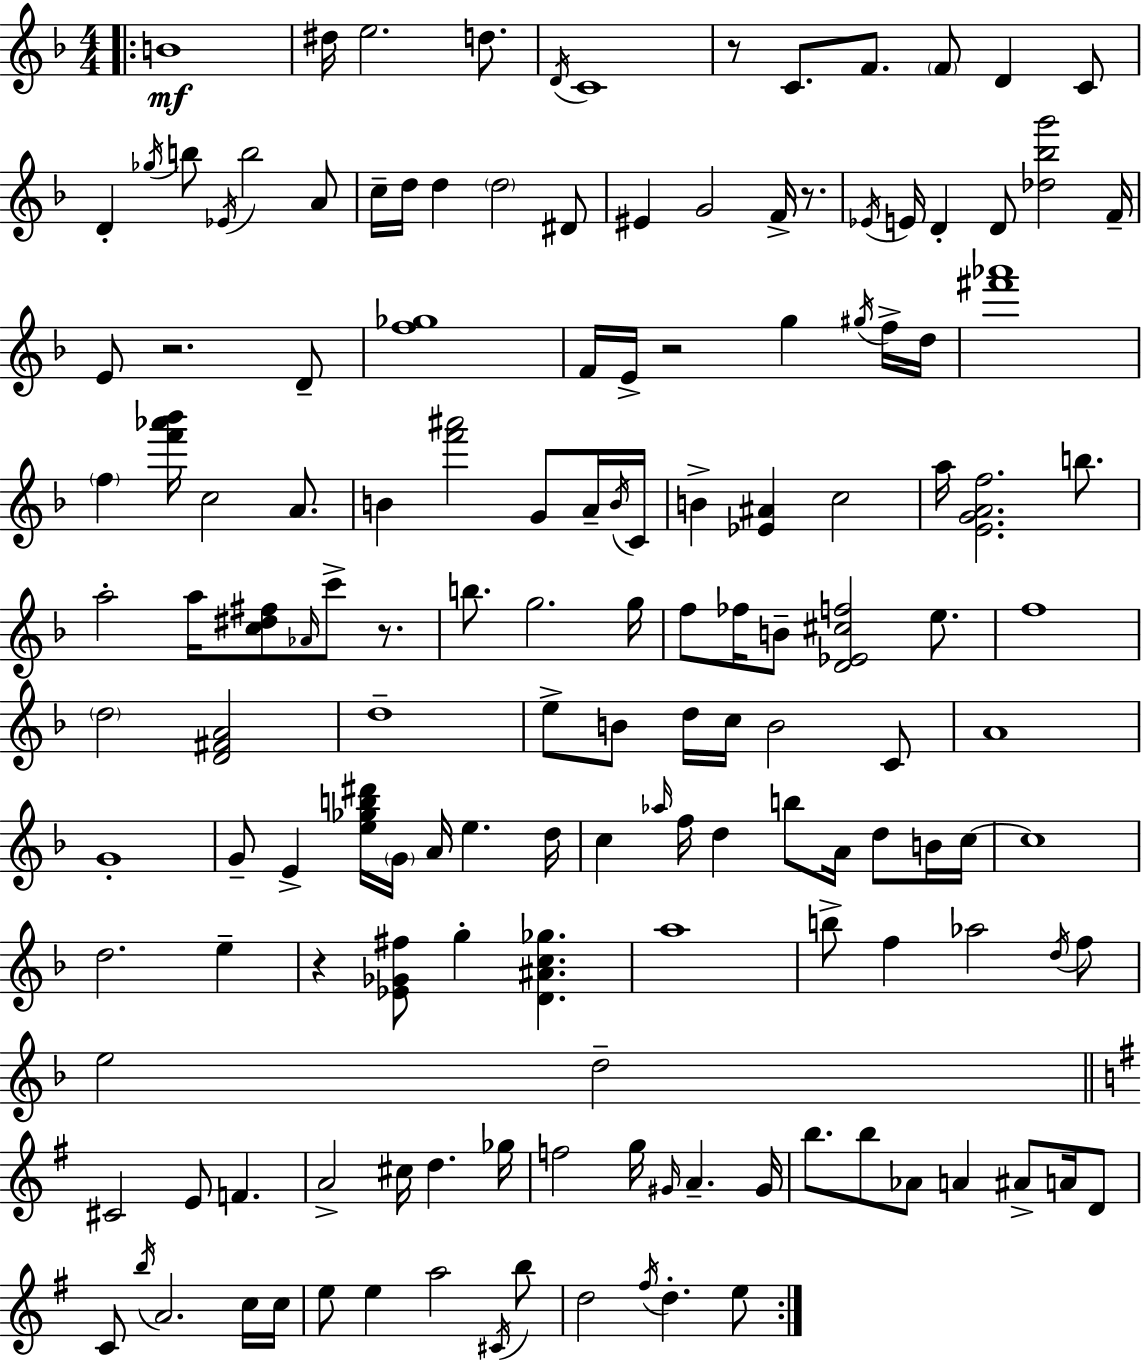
B4/w D#5/s E5/h. D5/e. {D4/s} C4/w R/e C4/e. F4/e. F4/e D4/q C4/e D4/q {Gb5/s} B5/e {Eb4/s} B5/h A4/e C5/s D5/s D5/q D5/h D#4/e E#4/q G4/h F4/s R/e. {Eb4/s} E4/s D4/q D4/e [Db5,Bb5,G6]/h F4/s E4/e R/h. D4/e [F5,Gb5]/w F4/s E4/s R/h G5/q {G#5/s} F5/s D5/s [F#6,Ab6]/w F5/q [F6,Ab6,Bb6]/s C5/h A4/e. B4/q [F6,A#6]/h G4/e A4/s {B4/s} C4/s B4/q [Eb4,A#4]/q C5/h A5/s [E4,G4,A4,F5]/h. B5/e. A5/h A5/s [C5,D#5,F#5]/e {Ab4/s} C6/e R/e. B5/e. G5/h. G5/s F5/e Fb5/s B4/e [D4,Eb4,C#5,F5]/h E5/e. F5/w D5/h [D4,F#4,A4]/h D5/w E5/e B4/e D5/s C5/s B4/h C4/e A4/w G4/w G4/e E4/q [E5,Gb5,B5,D#6]/s G4/s A4/s E5/q. D5/s C5/q {Ab5/s} F5/s D5/q B5/e A4/s D5/e B4/s C5/s C5/w D5/h. E5/q R/q [Eb4,Gb4,F#5]/e G5/q [D4,A#4,C5,Gb5]/q. A5/w B5/e F5/q Ab5/h {D5/s} F5/e E5/h D5/h C#4/h E4/e F4/q. A4/h C#5/s D5/q. Gb5/s F5/h G5/s {G#4/s} A4/q. G#4/s B5/e. B5/e Ab4/e A4/q A#4/e A4/s D4/e C4/e {B5/s} A4/h. C5/s C5/s E5/e E5/q A5/h {C#4/s} B5/e D5/h {F#5/s} D5/q. E5/e